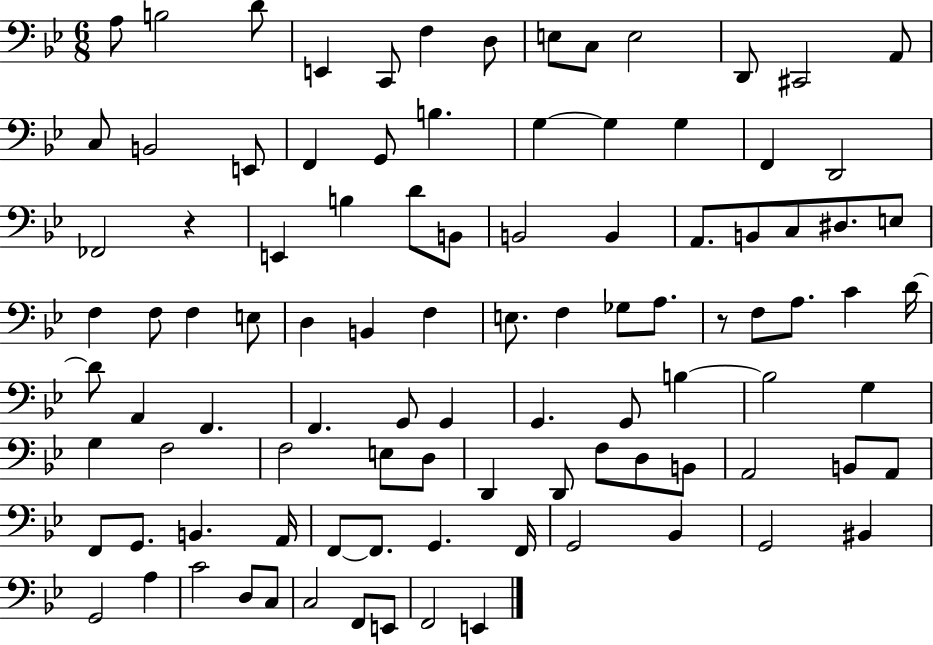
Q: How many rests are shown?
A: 2